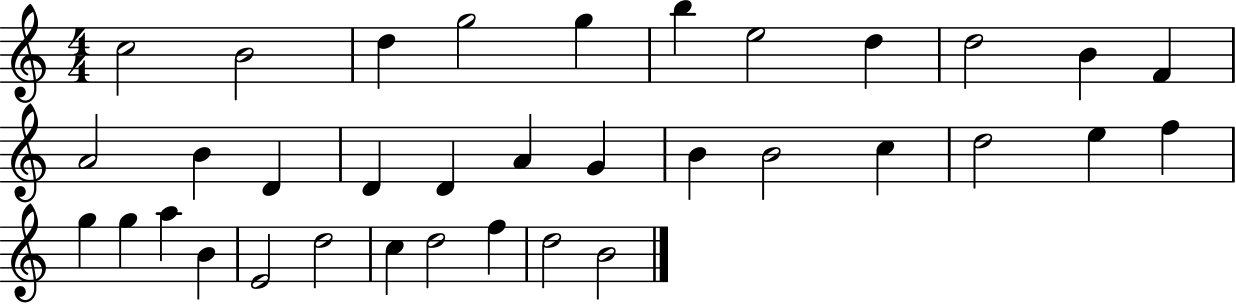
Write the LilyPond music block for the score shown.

{
  \clef treble
  \numericTimeSignature
  \time 4/4
  \key c \major
  c''2 b'2 | d''4 g''2 g''4 | b''4 e''2 d''4 | d''2 b'4 f'4 | \break a'2 b'4 d'4 | d'4 d'4 a'4 g'4 | b'4 b'2 c''4 | d''2 e''4 f''4 | \break g''4 g''4 a''4 b'4 | e'2 d''2 | c''4 d''2 f''4 | d''2 b'2 | \break \bar "|."
}